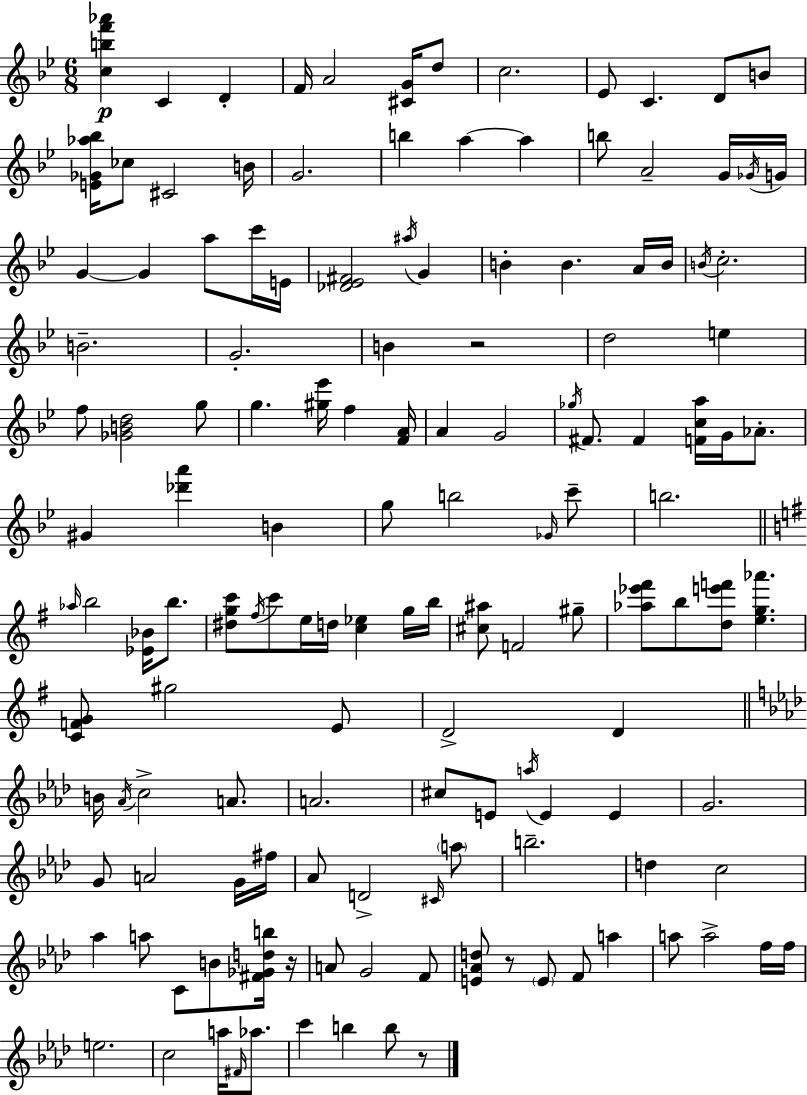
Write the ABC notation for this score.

X:1
T:
M:6/8
L:1/8
K:Bb
!p![c=bf'_a']2 C2 .D2 | F/2 A4 [^CG]/2 d | c6 | E C3 D =B |
[=E_G_ab]/2 _c ^C4 =B/2 | G6 | =b2 a2- a2 | =b !tenuto!A4 G/2 {/_G/2} =G/2 |
G2- G2 a c'/2 =E/2 | [_DE^F]4 {/^a/2} G2 | .=B2 =B3 A/2 =B/2 | {/=B/2} .c6 |
!tenuto!=B6 | .G6 | =B2 z4 | d4 =e2 |
f [_G=Bd]4 =g | g3 [^ge']/2 f2 [FA]/2 | A2 G4 | {/_g/2} ^F3/2 ^F2 [=Fca]/2 =G/2 ._A3/2 |
^G2 [_d'a']2 =B2 | g =b4 {_G/2} !tenuto!c' | =b6 ||
K:Em
{_a/2} b4 [_E_B]/2 =b3/2 | [^dgc'] {/f/2} c' e/2 =d/2 [c_e]2 g/2 b/2 | [^c^a] =F4 !tenuto!^g | [_a_e'f'] b [d=e'=f'] [=eg_a']3 |
[C=FG] ^g4 E | !accent!D4 D2 ||
K:Fm
=B/2 {/A/2} !accent!c4 =A3/2 | =A6 | ^c =E {/=a/2} =E2 =E2 | G6 |
G =A4 G/2 ^f/2 | A !accent!=D4 {^C/2} =a | !tenuto!=b6 | =d2 c4 |
a2 =a C =B [^F_G=d=b]/2 z/2 | =A G4 F | [=EA=d] z =E F =a2 | =a !accent!=a4 f/2 f/2 |
=e6 | c4 =a/2 {^F/2} _a3/2 | c'2 =b2 =b z |]